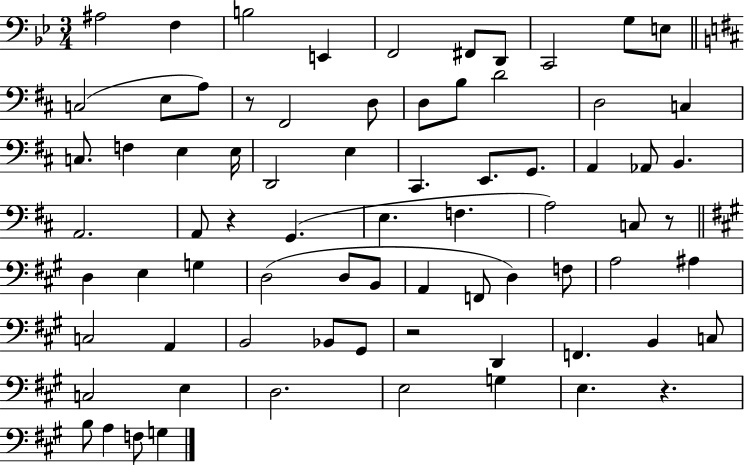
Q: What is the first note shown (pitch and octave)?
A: A#3